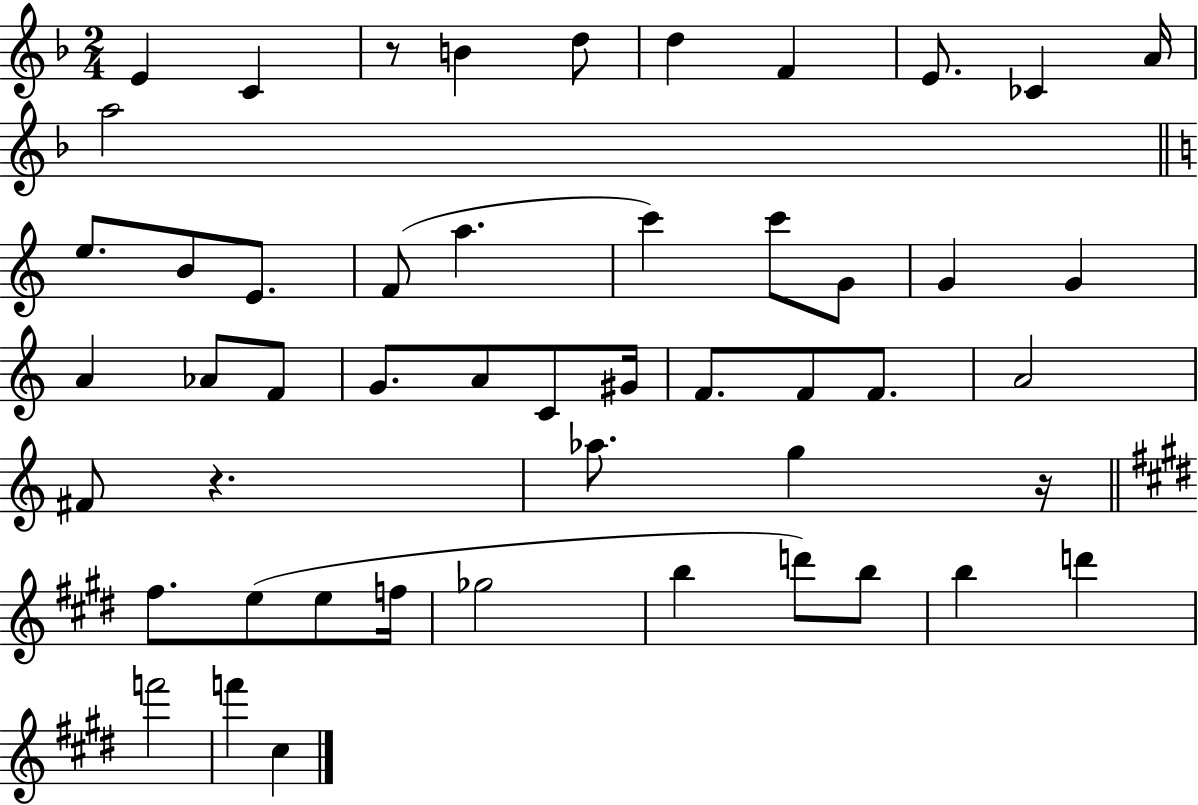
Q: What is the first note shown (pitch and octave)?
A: E4